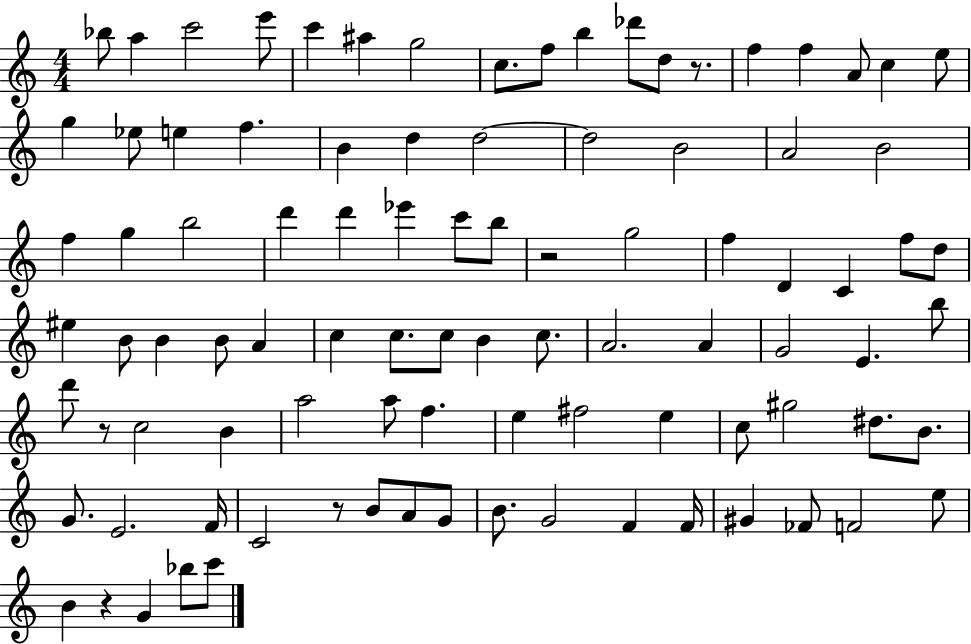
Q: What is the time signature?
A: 4/4